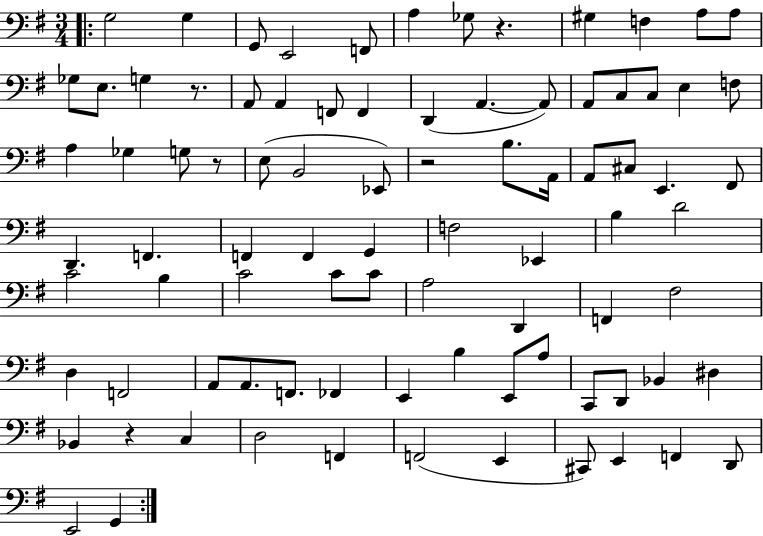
{
  \clef bass
  \numericTimeSignature
  \time 3/4
  \key g \major
  \repeat volta 2 { \bar ".|:" g2 g4 | g,8 e,2 f,8 | a4 ges8 r4. | gis4 f4 a8 a8 | \break ges8 e8. g4 r8. | a,8 a,4 f,8 f,4 | d,4( a,4.~ a,8) | a,8 c8 c8 e4 f8 | \break a4 ges4 g8 r8 | e8( b,2 ees,8) | r2 b8. a,16 | a,8 cis8 e,4. fis,8 | \break d,4. f,4. | f,4 f,4 g,4 | f2 ees,4 | b4 d'2 | \break c'2 b4 | c'2 c'8 c'8 | a2 d,4 | f,4 fis2 | \break d4 f,2 | a,8 a,8. f,8. fes,4 | e,4 b4 e,8 a8 | c,8 d,8 bes,4 dis4 | \break bes,4 r4 c4 | d2 f,4 | f,2( e,4 | cis,8) e,4 f,4 d,8 | \break e,2 g,4 | }
}